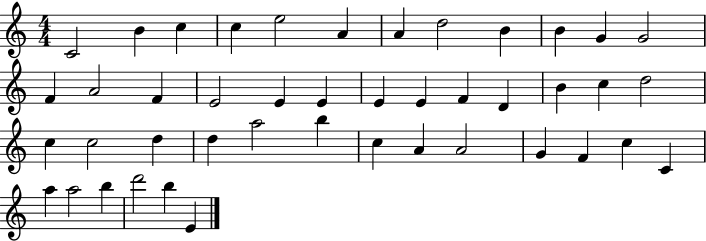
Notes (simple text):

C4/h B4/q C5/q C5/q E5/h A4/q A4/q D5/h B4/q B4/q G4/q G4/h F4/q A4/h F4/q E4/h E4/q E4/q E4/q E4/q F4/q D4/q B4/q C5/q D5/h C5/q C5/h D5/q D5/q A5/h B5/q C5/q A4/q A4/h G4/q F4/q C5/q C4/q A5/q A5/h B5/q D6/h B5/q E4/q